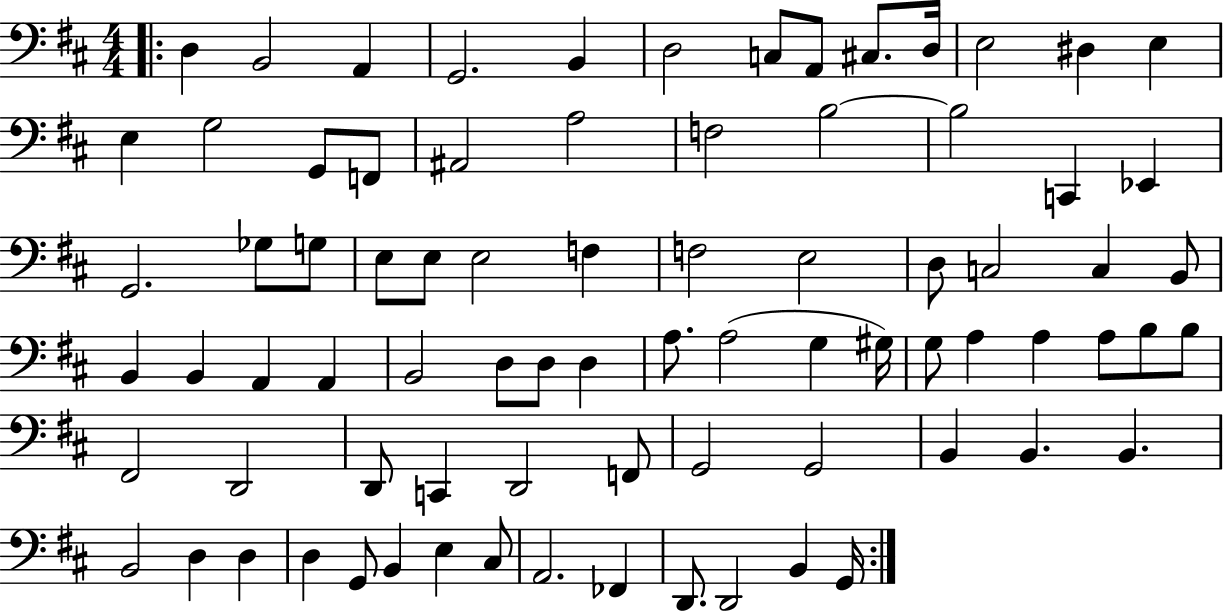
{
  \clef bass
  \numericTimeSignature
  \time 4/4
  \key d \major
  \repeat volta 2 { \bar ".|:" d4 b,2 a,4 | g,2. b,4 | d2 c8 a,8 cis8. d16 | e2 dis4 e4 | \break e4 g2 g,8 f,8 | ais,2 a2 | f2 b2~ | b2 c,4 ees,4 | \break g,2. ges8 g8 | e8 e8 e2 f4 | f2 e2 | d8 c2 c4 b,8 | \break b,4 b,4 a,4 a,4 | b,2 d8 d8 d4 | a8. a2( g4 gis16) | g8 a4 a4 a8 b8 b8 | \break fis,2 d,2 | d,8 c,4 d,2 f,8 | g,2 g,2 | b,4 b,4. b,4. | \break b,2 d4 d4 | d4 g,8 b,4 e4 cis8 | a,2. fes,4 | d,8. d,2 b,4 g,16 | \break }
}